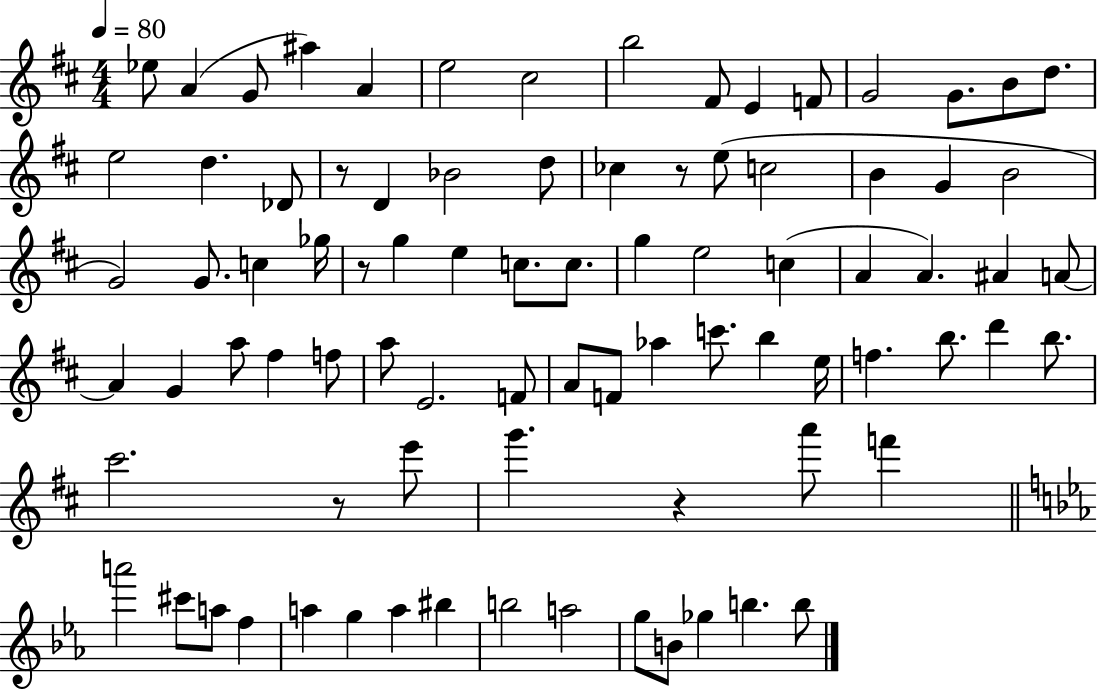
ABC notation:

X:1
T:
M:4/4
L:1/8
Q:1/4=80
K:D
_e (A2 G ^a2) =A2 | e4 c4 | b4 F E2 =F | G4 G3/2 B d3/2 |
e4 d3 _D | z D2 _B4 d | _c2 z (e =c4 | B2 G2 B4 |
G4) G3/2 =c2 _g/2 | z g2 e2 =c3/2 =c3/2 | g2 e4 (=c2 | A2 A3) ^A2 =A- |
A2 G2 a f2 =f | a E6 =F | A =F _a2 =c'3/2 b2 e/2 | =f3 b3/2 d'2 b3/2 |
c'6 z e' | g'3 z2 a' =f'2 ||
K:Eb
=a'4 ^c' =a f2 | =a2 g2 =a2 ^b2 | =b4 =a4 | g =B _g2 =b3 =b |]